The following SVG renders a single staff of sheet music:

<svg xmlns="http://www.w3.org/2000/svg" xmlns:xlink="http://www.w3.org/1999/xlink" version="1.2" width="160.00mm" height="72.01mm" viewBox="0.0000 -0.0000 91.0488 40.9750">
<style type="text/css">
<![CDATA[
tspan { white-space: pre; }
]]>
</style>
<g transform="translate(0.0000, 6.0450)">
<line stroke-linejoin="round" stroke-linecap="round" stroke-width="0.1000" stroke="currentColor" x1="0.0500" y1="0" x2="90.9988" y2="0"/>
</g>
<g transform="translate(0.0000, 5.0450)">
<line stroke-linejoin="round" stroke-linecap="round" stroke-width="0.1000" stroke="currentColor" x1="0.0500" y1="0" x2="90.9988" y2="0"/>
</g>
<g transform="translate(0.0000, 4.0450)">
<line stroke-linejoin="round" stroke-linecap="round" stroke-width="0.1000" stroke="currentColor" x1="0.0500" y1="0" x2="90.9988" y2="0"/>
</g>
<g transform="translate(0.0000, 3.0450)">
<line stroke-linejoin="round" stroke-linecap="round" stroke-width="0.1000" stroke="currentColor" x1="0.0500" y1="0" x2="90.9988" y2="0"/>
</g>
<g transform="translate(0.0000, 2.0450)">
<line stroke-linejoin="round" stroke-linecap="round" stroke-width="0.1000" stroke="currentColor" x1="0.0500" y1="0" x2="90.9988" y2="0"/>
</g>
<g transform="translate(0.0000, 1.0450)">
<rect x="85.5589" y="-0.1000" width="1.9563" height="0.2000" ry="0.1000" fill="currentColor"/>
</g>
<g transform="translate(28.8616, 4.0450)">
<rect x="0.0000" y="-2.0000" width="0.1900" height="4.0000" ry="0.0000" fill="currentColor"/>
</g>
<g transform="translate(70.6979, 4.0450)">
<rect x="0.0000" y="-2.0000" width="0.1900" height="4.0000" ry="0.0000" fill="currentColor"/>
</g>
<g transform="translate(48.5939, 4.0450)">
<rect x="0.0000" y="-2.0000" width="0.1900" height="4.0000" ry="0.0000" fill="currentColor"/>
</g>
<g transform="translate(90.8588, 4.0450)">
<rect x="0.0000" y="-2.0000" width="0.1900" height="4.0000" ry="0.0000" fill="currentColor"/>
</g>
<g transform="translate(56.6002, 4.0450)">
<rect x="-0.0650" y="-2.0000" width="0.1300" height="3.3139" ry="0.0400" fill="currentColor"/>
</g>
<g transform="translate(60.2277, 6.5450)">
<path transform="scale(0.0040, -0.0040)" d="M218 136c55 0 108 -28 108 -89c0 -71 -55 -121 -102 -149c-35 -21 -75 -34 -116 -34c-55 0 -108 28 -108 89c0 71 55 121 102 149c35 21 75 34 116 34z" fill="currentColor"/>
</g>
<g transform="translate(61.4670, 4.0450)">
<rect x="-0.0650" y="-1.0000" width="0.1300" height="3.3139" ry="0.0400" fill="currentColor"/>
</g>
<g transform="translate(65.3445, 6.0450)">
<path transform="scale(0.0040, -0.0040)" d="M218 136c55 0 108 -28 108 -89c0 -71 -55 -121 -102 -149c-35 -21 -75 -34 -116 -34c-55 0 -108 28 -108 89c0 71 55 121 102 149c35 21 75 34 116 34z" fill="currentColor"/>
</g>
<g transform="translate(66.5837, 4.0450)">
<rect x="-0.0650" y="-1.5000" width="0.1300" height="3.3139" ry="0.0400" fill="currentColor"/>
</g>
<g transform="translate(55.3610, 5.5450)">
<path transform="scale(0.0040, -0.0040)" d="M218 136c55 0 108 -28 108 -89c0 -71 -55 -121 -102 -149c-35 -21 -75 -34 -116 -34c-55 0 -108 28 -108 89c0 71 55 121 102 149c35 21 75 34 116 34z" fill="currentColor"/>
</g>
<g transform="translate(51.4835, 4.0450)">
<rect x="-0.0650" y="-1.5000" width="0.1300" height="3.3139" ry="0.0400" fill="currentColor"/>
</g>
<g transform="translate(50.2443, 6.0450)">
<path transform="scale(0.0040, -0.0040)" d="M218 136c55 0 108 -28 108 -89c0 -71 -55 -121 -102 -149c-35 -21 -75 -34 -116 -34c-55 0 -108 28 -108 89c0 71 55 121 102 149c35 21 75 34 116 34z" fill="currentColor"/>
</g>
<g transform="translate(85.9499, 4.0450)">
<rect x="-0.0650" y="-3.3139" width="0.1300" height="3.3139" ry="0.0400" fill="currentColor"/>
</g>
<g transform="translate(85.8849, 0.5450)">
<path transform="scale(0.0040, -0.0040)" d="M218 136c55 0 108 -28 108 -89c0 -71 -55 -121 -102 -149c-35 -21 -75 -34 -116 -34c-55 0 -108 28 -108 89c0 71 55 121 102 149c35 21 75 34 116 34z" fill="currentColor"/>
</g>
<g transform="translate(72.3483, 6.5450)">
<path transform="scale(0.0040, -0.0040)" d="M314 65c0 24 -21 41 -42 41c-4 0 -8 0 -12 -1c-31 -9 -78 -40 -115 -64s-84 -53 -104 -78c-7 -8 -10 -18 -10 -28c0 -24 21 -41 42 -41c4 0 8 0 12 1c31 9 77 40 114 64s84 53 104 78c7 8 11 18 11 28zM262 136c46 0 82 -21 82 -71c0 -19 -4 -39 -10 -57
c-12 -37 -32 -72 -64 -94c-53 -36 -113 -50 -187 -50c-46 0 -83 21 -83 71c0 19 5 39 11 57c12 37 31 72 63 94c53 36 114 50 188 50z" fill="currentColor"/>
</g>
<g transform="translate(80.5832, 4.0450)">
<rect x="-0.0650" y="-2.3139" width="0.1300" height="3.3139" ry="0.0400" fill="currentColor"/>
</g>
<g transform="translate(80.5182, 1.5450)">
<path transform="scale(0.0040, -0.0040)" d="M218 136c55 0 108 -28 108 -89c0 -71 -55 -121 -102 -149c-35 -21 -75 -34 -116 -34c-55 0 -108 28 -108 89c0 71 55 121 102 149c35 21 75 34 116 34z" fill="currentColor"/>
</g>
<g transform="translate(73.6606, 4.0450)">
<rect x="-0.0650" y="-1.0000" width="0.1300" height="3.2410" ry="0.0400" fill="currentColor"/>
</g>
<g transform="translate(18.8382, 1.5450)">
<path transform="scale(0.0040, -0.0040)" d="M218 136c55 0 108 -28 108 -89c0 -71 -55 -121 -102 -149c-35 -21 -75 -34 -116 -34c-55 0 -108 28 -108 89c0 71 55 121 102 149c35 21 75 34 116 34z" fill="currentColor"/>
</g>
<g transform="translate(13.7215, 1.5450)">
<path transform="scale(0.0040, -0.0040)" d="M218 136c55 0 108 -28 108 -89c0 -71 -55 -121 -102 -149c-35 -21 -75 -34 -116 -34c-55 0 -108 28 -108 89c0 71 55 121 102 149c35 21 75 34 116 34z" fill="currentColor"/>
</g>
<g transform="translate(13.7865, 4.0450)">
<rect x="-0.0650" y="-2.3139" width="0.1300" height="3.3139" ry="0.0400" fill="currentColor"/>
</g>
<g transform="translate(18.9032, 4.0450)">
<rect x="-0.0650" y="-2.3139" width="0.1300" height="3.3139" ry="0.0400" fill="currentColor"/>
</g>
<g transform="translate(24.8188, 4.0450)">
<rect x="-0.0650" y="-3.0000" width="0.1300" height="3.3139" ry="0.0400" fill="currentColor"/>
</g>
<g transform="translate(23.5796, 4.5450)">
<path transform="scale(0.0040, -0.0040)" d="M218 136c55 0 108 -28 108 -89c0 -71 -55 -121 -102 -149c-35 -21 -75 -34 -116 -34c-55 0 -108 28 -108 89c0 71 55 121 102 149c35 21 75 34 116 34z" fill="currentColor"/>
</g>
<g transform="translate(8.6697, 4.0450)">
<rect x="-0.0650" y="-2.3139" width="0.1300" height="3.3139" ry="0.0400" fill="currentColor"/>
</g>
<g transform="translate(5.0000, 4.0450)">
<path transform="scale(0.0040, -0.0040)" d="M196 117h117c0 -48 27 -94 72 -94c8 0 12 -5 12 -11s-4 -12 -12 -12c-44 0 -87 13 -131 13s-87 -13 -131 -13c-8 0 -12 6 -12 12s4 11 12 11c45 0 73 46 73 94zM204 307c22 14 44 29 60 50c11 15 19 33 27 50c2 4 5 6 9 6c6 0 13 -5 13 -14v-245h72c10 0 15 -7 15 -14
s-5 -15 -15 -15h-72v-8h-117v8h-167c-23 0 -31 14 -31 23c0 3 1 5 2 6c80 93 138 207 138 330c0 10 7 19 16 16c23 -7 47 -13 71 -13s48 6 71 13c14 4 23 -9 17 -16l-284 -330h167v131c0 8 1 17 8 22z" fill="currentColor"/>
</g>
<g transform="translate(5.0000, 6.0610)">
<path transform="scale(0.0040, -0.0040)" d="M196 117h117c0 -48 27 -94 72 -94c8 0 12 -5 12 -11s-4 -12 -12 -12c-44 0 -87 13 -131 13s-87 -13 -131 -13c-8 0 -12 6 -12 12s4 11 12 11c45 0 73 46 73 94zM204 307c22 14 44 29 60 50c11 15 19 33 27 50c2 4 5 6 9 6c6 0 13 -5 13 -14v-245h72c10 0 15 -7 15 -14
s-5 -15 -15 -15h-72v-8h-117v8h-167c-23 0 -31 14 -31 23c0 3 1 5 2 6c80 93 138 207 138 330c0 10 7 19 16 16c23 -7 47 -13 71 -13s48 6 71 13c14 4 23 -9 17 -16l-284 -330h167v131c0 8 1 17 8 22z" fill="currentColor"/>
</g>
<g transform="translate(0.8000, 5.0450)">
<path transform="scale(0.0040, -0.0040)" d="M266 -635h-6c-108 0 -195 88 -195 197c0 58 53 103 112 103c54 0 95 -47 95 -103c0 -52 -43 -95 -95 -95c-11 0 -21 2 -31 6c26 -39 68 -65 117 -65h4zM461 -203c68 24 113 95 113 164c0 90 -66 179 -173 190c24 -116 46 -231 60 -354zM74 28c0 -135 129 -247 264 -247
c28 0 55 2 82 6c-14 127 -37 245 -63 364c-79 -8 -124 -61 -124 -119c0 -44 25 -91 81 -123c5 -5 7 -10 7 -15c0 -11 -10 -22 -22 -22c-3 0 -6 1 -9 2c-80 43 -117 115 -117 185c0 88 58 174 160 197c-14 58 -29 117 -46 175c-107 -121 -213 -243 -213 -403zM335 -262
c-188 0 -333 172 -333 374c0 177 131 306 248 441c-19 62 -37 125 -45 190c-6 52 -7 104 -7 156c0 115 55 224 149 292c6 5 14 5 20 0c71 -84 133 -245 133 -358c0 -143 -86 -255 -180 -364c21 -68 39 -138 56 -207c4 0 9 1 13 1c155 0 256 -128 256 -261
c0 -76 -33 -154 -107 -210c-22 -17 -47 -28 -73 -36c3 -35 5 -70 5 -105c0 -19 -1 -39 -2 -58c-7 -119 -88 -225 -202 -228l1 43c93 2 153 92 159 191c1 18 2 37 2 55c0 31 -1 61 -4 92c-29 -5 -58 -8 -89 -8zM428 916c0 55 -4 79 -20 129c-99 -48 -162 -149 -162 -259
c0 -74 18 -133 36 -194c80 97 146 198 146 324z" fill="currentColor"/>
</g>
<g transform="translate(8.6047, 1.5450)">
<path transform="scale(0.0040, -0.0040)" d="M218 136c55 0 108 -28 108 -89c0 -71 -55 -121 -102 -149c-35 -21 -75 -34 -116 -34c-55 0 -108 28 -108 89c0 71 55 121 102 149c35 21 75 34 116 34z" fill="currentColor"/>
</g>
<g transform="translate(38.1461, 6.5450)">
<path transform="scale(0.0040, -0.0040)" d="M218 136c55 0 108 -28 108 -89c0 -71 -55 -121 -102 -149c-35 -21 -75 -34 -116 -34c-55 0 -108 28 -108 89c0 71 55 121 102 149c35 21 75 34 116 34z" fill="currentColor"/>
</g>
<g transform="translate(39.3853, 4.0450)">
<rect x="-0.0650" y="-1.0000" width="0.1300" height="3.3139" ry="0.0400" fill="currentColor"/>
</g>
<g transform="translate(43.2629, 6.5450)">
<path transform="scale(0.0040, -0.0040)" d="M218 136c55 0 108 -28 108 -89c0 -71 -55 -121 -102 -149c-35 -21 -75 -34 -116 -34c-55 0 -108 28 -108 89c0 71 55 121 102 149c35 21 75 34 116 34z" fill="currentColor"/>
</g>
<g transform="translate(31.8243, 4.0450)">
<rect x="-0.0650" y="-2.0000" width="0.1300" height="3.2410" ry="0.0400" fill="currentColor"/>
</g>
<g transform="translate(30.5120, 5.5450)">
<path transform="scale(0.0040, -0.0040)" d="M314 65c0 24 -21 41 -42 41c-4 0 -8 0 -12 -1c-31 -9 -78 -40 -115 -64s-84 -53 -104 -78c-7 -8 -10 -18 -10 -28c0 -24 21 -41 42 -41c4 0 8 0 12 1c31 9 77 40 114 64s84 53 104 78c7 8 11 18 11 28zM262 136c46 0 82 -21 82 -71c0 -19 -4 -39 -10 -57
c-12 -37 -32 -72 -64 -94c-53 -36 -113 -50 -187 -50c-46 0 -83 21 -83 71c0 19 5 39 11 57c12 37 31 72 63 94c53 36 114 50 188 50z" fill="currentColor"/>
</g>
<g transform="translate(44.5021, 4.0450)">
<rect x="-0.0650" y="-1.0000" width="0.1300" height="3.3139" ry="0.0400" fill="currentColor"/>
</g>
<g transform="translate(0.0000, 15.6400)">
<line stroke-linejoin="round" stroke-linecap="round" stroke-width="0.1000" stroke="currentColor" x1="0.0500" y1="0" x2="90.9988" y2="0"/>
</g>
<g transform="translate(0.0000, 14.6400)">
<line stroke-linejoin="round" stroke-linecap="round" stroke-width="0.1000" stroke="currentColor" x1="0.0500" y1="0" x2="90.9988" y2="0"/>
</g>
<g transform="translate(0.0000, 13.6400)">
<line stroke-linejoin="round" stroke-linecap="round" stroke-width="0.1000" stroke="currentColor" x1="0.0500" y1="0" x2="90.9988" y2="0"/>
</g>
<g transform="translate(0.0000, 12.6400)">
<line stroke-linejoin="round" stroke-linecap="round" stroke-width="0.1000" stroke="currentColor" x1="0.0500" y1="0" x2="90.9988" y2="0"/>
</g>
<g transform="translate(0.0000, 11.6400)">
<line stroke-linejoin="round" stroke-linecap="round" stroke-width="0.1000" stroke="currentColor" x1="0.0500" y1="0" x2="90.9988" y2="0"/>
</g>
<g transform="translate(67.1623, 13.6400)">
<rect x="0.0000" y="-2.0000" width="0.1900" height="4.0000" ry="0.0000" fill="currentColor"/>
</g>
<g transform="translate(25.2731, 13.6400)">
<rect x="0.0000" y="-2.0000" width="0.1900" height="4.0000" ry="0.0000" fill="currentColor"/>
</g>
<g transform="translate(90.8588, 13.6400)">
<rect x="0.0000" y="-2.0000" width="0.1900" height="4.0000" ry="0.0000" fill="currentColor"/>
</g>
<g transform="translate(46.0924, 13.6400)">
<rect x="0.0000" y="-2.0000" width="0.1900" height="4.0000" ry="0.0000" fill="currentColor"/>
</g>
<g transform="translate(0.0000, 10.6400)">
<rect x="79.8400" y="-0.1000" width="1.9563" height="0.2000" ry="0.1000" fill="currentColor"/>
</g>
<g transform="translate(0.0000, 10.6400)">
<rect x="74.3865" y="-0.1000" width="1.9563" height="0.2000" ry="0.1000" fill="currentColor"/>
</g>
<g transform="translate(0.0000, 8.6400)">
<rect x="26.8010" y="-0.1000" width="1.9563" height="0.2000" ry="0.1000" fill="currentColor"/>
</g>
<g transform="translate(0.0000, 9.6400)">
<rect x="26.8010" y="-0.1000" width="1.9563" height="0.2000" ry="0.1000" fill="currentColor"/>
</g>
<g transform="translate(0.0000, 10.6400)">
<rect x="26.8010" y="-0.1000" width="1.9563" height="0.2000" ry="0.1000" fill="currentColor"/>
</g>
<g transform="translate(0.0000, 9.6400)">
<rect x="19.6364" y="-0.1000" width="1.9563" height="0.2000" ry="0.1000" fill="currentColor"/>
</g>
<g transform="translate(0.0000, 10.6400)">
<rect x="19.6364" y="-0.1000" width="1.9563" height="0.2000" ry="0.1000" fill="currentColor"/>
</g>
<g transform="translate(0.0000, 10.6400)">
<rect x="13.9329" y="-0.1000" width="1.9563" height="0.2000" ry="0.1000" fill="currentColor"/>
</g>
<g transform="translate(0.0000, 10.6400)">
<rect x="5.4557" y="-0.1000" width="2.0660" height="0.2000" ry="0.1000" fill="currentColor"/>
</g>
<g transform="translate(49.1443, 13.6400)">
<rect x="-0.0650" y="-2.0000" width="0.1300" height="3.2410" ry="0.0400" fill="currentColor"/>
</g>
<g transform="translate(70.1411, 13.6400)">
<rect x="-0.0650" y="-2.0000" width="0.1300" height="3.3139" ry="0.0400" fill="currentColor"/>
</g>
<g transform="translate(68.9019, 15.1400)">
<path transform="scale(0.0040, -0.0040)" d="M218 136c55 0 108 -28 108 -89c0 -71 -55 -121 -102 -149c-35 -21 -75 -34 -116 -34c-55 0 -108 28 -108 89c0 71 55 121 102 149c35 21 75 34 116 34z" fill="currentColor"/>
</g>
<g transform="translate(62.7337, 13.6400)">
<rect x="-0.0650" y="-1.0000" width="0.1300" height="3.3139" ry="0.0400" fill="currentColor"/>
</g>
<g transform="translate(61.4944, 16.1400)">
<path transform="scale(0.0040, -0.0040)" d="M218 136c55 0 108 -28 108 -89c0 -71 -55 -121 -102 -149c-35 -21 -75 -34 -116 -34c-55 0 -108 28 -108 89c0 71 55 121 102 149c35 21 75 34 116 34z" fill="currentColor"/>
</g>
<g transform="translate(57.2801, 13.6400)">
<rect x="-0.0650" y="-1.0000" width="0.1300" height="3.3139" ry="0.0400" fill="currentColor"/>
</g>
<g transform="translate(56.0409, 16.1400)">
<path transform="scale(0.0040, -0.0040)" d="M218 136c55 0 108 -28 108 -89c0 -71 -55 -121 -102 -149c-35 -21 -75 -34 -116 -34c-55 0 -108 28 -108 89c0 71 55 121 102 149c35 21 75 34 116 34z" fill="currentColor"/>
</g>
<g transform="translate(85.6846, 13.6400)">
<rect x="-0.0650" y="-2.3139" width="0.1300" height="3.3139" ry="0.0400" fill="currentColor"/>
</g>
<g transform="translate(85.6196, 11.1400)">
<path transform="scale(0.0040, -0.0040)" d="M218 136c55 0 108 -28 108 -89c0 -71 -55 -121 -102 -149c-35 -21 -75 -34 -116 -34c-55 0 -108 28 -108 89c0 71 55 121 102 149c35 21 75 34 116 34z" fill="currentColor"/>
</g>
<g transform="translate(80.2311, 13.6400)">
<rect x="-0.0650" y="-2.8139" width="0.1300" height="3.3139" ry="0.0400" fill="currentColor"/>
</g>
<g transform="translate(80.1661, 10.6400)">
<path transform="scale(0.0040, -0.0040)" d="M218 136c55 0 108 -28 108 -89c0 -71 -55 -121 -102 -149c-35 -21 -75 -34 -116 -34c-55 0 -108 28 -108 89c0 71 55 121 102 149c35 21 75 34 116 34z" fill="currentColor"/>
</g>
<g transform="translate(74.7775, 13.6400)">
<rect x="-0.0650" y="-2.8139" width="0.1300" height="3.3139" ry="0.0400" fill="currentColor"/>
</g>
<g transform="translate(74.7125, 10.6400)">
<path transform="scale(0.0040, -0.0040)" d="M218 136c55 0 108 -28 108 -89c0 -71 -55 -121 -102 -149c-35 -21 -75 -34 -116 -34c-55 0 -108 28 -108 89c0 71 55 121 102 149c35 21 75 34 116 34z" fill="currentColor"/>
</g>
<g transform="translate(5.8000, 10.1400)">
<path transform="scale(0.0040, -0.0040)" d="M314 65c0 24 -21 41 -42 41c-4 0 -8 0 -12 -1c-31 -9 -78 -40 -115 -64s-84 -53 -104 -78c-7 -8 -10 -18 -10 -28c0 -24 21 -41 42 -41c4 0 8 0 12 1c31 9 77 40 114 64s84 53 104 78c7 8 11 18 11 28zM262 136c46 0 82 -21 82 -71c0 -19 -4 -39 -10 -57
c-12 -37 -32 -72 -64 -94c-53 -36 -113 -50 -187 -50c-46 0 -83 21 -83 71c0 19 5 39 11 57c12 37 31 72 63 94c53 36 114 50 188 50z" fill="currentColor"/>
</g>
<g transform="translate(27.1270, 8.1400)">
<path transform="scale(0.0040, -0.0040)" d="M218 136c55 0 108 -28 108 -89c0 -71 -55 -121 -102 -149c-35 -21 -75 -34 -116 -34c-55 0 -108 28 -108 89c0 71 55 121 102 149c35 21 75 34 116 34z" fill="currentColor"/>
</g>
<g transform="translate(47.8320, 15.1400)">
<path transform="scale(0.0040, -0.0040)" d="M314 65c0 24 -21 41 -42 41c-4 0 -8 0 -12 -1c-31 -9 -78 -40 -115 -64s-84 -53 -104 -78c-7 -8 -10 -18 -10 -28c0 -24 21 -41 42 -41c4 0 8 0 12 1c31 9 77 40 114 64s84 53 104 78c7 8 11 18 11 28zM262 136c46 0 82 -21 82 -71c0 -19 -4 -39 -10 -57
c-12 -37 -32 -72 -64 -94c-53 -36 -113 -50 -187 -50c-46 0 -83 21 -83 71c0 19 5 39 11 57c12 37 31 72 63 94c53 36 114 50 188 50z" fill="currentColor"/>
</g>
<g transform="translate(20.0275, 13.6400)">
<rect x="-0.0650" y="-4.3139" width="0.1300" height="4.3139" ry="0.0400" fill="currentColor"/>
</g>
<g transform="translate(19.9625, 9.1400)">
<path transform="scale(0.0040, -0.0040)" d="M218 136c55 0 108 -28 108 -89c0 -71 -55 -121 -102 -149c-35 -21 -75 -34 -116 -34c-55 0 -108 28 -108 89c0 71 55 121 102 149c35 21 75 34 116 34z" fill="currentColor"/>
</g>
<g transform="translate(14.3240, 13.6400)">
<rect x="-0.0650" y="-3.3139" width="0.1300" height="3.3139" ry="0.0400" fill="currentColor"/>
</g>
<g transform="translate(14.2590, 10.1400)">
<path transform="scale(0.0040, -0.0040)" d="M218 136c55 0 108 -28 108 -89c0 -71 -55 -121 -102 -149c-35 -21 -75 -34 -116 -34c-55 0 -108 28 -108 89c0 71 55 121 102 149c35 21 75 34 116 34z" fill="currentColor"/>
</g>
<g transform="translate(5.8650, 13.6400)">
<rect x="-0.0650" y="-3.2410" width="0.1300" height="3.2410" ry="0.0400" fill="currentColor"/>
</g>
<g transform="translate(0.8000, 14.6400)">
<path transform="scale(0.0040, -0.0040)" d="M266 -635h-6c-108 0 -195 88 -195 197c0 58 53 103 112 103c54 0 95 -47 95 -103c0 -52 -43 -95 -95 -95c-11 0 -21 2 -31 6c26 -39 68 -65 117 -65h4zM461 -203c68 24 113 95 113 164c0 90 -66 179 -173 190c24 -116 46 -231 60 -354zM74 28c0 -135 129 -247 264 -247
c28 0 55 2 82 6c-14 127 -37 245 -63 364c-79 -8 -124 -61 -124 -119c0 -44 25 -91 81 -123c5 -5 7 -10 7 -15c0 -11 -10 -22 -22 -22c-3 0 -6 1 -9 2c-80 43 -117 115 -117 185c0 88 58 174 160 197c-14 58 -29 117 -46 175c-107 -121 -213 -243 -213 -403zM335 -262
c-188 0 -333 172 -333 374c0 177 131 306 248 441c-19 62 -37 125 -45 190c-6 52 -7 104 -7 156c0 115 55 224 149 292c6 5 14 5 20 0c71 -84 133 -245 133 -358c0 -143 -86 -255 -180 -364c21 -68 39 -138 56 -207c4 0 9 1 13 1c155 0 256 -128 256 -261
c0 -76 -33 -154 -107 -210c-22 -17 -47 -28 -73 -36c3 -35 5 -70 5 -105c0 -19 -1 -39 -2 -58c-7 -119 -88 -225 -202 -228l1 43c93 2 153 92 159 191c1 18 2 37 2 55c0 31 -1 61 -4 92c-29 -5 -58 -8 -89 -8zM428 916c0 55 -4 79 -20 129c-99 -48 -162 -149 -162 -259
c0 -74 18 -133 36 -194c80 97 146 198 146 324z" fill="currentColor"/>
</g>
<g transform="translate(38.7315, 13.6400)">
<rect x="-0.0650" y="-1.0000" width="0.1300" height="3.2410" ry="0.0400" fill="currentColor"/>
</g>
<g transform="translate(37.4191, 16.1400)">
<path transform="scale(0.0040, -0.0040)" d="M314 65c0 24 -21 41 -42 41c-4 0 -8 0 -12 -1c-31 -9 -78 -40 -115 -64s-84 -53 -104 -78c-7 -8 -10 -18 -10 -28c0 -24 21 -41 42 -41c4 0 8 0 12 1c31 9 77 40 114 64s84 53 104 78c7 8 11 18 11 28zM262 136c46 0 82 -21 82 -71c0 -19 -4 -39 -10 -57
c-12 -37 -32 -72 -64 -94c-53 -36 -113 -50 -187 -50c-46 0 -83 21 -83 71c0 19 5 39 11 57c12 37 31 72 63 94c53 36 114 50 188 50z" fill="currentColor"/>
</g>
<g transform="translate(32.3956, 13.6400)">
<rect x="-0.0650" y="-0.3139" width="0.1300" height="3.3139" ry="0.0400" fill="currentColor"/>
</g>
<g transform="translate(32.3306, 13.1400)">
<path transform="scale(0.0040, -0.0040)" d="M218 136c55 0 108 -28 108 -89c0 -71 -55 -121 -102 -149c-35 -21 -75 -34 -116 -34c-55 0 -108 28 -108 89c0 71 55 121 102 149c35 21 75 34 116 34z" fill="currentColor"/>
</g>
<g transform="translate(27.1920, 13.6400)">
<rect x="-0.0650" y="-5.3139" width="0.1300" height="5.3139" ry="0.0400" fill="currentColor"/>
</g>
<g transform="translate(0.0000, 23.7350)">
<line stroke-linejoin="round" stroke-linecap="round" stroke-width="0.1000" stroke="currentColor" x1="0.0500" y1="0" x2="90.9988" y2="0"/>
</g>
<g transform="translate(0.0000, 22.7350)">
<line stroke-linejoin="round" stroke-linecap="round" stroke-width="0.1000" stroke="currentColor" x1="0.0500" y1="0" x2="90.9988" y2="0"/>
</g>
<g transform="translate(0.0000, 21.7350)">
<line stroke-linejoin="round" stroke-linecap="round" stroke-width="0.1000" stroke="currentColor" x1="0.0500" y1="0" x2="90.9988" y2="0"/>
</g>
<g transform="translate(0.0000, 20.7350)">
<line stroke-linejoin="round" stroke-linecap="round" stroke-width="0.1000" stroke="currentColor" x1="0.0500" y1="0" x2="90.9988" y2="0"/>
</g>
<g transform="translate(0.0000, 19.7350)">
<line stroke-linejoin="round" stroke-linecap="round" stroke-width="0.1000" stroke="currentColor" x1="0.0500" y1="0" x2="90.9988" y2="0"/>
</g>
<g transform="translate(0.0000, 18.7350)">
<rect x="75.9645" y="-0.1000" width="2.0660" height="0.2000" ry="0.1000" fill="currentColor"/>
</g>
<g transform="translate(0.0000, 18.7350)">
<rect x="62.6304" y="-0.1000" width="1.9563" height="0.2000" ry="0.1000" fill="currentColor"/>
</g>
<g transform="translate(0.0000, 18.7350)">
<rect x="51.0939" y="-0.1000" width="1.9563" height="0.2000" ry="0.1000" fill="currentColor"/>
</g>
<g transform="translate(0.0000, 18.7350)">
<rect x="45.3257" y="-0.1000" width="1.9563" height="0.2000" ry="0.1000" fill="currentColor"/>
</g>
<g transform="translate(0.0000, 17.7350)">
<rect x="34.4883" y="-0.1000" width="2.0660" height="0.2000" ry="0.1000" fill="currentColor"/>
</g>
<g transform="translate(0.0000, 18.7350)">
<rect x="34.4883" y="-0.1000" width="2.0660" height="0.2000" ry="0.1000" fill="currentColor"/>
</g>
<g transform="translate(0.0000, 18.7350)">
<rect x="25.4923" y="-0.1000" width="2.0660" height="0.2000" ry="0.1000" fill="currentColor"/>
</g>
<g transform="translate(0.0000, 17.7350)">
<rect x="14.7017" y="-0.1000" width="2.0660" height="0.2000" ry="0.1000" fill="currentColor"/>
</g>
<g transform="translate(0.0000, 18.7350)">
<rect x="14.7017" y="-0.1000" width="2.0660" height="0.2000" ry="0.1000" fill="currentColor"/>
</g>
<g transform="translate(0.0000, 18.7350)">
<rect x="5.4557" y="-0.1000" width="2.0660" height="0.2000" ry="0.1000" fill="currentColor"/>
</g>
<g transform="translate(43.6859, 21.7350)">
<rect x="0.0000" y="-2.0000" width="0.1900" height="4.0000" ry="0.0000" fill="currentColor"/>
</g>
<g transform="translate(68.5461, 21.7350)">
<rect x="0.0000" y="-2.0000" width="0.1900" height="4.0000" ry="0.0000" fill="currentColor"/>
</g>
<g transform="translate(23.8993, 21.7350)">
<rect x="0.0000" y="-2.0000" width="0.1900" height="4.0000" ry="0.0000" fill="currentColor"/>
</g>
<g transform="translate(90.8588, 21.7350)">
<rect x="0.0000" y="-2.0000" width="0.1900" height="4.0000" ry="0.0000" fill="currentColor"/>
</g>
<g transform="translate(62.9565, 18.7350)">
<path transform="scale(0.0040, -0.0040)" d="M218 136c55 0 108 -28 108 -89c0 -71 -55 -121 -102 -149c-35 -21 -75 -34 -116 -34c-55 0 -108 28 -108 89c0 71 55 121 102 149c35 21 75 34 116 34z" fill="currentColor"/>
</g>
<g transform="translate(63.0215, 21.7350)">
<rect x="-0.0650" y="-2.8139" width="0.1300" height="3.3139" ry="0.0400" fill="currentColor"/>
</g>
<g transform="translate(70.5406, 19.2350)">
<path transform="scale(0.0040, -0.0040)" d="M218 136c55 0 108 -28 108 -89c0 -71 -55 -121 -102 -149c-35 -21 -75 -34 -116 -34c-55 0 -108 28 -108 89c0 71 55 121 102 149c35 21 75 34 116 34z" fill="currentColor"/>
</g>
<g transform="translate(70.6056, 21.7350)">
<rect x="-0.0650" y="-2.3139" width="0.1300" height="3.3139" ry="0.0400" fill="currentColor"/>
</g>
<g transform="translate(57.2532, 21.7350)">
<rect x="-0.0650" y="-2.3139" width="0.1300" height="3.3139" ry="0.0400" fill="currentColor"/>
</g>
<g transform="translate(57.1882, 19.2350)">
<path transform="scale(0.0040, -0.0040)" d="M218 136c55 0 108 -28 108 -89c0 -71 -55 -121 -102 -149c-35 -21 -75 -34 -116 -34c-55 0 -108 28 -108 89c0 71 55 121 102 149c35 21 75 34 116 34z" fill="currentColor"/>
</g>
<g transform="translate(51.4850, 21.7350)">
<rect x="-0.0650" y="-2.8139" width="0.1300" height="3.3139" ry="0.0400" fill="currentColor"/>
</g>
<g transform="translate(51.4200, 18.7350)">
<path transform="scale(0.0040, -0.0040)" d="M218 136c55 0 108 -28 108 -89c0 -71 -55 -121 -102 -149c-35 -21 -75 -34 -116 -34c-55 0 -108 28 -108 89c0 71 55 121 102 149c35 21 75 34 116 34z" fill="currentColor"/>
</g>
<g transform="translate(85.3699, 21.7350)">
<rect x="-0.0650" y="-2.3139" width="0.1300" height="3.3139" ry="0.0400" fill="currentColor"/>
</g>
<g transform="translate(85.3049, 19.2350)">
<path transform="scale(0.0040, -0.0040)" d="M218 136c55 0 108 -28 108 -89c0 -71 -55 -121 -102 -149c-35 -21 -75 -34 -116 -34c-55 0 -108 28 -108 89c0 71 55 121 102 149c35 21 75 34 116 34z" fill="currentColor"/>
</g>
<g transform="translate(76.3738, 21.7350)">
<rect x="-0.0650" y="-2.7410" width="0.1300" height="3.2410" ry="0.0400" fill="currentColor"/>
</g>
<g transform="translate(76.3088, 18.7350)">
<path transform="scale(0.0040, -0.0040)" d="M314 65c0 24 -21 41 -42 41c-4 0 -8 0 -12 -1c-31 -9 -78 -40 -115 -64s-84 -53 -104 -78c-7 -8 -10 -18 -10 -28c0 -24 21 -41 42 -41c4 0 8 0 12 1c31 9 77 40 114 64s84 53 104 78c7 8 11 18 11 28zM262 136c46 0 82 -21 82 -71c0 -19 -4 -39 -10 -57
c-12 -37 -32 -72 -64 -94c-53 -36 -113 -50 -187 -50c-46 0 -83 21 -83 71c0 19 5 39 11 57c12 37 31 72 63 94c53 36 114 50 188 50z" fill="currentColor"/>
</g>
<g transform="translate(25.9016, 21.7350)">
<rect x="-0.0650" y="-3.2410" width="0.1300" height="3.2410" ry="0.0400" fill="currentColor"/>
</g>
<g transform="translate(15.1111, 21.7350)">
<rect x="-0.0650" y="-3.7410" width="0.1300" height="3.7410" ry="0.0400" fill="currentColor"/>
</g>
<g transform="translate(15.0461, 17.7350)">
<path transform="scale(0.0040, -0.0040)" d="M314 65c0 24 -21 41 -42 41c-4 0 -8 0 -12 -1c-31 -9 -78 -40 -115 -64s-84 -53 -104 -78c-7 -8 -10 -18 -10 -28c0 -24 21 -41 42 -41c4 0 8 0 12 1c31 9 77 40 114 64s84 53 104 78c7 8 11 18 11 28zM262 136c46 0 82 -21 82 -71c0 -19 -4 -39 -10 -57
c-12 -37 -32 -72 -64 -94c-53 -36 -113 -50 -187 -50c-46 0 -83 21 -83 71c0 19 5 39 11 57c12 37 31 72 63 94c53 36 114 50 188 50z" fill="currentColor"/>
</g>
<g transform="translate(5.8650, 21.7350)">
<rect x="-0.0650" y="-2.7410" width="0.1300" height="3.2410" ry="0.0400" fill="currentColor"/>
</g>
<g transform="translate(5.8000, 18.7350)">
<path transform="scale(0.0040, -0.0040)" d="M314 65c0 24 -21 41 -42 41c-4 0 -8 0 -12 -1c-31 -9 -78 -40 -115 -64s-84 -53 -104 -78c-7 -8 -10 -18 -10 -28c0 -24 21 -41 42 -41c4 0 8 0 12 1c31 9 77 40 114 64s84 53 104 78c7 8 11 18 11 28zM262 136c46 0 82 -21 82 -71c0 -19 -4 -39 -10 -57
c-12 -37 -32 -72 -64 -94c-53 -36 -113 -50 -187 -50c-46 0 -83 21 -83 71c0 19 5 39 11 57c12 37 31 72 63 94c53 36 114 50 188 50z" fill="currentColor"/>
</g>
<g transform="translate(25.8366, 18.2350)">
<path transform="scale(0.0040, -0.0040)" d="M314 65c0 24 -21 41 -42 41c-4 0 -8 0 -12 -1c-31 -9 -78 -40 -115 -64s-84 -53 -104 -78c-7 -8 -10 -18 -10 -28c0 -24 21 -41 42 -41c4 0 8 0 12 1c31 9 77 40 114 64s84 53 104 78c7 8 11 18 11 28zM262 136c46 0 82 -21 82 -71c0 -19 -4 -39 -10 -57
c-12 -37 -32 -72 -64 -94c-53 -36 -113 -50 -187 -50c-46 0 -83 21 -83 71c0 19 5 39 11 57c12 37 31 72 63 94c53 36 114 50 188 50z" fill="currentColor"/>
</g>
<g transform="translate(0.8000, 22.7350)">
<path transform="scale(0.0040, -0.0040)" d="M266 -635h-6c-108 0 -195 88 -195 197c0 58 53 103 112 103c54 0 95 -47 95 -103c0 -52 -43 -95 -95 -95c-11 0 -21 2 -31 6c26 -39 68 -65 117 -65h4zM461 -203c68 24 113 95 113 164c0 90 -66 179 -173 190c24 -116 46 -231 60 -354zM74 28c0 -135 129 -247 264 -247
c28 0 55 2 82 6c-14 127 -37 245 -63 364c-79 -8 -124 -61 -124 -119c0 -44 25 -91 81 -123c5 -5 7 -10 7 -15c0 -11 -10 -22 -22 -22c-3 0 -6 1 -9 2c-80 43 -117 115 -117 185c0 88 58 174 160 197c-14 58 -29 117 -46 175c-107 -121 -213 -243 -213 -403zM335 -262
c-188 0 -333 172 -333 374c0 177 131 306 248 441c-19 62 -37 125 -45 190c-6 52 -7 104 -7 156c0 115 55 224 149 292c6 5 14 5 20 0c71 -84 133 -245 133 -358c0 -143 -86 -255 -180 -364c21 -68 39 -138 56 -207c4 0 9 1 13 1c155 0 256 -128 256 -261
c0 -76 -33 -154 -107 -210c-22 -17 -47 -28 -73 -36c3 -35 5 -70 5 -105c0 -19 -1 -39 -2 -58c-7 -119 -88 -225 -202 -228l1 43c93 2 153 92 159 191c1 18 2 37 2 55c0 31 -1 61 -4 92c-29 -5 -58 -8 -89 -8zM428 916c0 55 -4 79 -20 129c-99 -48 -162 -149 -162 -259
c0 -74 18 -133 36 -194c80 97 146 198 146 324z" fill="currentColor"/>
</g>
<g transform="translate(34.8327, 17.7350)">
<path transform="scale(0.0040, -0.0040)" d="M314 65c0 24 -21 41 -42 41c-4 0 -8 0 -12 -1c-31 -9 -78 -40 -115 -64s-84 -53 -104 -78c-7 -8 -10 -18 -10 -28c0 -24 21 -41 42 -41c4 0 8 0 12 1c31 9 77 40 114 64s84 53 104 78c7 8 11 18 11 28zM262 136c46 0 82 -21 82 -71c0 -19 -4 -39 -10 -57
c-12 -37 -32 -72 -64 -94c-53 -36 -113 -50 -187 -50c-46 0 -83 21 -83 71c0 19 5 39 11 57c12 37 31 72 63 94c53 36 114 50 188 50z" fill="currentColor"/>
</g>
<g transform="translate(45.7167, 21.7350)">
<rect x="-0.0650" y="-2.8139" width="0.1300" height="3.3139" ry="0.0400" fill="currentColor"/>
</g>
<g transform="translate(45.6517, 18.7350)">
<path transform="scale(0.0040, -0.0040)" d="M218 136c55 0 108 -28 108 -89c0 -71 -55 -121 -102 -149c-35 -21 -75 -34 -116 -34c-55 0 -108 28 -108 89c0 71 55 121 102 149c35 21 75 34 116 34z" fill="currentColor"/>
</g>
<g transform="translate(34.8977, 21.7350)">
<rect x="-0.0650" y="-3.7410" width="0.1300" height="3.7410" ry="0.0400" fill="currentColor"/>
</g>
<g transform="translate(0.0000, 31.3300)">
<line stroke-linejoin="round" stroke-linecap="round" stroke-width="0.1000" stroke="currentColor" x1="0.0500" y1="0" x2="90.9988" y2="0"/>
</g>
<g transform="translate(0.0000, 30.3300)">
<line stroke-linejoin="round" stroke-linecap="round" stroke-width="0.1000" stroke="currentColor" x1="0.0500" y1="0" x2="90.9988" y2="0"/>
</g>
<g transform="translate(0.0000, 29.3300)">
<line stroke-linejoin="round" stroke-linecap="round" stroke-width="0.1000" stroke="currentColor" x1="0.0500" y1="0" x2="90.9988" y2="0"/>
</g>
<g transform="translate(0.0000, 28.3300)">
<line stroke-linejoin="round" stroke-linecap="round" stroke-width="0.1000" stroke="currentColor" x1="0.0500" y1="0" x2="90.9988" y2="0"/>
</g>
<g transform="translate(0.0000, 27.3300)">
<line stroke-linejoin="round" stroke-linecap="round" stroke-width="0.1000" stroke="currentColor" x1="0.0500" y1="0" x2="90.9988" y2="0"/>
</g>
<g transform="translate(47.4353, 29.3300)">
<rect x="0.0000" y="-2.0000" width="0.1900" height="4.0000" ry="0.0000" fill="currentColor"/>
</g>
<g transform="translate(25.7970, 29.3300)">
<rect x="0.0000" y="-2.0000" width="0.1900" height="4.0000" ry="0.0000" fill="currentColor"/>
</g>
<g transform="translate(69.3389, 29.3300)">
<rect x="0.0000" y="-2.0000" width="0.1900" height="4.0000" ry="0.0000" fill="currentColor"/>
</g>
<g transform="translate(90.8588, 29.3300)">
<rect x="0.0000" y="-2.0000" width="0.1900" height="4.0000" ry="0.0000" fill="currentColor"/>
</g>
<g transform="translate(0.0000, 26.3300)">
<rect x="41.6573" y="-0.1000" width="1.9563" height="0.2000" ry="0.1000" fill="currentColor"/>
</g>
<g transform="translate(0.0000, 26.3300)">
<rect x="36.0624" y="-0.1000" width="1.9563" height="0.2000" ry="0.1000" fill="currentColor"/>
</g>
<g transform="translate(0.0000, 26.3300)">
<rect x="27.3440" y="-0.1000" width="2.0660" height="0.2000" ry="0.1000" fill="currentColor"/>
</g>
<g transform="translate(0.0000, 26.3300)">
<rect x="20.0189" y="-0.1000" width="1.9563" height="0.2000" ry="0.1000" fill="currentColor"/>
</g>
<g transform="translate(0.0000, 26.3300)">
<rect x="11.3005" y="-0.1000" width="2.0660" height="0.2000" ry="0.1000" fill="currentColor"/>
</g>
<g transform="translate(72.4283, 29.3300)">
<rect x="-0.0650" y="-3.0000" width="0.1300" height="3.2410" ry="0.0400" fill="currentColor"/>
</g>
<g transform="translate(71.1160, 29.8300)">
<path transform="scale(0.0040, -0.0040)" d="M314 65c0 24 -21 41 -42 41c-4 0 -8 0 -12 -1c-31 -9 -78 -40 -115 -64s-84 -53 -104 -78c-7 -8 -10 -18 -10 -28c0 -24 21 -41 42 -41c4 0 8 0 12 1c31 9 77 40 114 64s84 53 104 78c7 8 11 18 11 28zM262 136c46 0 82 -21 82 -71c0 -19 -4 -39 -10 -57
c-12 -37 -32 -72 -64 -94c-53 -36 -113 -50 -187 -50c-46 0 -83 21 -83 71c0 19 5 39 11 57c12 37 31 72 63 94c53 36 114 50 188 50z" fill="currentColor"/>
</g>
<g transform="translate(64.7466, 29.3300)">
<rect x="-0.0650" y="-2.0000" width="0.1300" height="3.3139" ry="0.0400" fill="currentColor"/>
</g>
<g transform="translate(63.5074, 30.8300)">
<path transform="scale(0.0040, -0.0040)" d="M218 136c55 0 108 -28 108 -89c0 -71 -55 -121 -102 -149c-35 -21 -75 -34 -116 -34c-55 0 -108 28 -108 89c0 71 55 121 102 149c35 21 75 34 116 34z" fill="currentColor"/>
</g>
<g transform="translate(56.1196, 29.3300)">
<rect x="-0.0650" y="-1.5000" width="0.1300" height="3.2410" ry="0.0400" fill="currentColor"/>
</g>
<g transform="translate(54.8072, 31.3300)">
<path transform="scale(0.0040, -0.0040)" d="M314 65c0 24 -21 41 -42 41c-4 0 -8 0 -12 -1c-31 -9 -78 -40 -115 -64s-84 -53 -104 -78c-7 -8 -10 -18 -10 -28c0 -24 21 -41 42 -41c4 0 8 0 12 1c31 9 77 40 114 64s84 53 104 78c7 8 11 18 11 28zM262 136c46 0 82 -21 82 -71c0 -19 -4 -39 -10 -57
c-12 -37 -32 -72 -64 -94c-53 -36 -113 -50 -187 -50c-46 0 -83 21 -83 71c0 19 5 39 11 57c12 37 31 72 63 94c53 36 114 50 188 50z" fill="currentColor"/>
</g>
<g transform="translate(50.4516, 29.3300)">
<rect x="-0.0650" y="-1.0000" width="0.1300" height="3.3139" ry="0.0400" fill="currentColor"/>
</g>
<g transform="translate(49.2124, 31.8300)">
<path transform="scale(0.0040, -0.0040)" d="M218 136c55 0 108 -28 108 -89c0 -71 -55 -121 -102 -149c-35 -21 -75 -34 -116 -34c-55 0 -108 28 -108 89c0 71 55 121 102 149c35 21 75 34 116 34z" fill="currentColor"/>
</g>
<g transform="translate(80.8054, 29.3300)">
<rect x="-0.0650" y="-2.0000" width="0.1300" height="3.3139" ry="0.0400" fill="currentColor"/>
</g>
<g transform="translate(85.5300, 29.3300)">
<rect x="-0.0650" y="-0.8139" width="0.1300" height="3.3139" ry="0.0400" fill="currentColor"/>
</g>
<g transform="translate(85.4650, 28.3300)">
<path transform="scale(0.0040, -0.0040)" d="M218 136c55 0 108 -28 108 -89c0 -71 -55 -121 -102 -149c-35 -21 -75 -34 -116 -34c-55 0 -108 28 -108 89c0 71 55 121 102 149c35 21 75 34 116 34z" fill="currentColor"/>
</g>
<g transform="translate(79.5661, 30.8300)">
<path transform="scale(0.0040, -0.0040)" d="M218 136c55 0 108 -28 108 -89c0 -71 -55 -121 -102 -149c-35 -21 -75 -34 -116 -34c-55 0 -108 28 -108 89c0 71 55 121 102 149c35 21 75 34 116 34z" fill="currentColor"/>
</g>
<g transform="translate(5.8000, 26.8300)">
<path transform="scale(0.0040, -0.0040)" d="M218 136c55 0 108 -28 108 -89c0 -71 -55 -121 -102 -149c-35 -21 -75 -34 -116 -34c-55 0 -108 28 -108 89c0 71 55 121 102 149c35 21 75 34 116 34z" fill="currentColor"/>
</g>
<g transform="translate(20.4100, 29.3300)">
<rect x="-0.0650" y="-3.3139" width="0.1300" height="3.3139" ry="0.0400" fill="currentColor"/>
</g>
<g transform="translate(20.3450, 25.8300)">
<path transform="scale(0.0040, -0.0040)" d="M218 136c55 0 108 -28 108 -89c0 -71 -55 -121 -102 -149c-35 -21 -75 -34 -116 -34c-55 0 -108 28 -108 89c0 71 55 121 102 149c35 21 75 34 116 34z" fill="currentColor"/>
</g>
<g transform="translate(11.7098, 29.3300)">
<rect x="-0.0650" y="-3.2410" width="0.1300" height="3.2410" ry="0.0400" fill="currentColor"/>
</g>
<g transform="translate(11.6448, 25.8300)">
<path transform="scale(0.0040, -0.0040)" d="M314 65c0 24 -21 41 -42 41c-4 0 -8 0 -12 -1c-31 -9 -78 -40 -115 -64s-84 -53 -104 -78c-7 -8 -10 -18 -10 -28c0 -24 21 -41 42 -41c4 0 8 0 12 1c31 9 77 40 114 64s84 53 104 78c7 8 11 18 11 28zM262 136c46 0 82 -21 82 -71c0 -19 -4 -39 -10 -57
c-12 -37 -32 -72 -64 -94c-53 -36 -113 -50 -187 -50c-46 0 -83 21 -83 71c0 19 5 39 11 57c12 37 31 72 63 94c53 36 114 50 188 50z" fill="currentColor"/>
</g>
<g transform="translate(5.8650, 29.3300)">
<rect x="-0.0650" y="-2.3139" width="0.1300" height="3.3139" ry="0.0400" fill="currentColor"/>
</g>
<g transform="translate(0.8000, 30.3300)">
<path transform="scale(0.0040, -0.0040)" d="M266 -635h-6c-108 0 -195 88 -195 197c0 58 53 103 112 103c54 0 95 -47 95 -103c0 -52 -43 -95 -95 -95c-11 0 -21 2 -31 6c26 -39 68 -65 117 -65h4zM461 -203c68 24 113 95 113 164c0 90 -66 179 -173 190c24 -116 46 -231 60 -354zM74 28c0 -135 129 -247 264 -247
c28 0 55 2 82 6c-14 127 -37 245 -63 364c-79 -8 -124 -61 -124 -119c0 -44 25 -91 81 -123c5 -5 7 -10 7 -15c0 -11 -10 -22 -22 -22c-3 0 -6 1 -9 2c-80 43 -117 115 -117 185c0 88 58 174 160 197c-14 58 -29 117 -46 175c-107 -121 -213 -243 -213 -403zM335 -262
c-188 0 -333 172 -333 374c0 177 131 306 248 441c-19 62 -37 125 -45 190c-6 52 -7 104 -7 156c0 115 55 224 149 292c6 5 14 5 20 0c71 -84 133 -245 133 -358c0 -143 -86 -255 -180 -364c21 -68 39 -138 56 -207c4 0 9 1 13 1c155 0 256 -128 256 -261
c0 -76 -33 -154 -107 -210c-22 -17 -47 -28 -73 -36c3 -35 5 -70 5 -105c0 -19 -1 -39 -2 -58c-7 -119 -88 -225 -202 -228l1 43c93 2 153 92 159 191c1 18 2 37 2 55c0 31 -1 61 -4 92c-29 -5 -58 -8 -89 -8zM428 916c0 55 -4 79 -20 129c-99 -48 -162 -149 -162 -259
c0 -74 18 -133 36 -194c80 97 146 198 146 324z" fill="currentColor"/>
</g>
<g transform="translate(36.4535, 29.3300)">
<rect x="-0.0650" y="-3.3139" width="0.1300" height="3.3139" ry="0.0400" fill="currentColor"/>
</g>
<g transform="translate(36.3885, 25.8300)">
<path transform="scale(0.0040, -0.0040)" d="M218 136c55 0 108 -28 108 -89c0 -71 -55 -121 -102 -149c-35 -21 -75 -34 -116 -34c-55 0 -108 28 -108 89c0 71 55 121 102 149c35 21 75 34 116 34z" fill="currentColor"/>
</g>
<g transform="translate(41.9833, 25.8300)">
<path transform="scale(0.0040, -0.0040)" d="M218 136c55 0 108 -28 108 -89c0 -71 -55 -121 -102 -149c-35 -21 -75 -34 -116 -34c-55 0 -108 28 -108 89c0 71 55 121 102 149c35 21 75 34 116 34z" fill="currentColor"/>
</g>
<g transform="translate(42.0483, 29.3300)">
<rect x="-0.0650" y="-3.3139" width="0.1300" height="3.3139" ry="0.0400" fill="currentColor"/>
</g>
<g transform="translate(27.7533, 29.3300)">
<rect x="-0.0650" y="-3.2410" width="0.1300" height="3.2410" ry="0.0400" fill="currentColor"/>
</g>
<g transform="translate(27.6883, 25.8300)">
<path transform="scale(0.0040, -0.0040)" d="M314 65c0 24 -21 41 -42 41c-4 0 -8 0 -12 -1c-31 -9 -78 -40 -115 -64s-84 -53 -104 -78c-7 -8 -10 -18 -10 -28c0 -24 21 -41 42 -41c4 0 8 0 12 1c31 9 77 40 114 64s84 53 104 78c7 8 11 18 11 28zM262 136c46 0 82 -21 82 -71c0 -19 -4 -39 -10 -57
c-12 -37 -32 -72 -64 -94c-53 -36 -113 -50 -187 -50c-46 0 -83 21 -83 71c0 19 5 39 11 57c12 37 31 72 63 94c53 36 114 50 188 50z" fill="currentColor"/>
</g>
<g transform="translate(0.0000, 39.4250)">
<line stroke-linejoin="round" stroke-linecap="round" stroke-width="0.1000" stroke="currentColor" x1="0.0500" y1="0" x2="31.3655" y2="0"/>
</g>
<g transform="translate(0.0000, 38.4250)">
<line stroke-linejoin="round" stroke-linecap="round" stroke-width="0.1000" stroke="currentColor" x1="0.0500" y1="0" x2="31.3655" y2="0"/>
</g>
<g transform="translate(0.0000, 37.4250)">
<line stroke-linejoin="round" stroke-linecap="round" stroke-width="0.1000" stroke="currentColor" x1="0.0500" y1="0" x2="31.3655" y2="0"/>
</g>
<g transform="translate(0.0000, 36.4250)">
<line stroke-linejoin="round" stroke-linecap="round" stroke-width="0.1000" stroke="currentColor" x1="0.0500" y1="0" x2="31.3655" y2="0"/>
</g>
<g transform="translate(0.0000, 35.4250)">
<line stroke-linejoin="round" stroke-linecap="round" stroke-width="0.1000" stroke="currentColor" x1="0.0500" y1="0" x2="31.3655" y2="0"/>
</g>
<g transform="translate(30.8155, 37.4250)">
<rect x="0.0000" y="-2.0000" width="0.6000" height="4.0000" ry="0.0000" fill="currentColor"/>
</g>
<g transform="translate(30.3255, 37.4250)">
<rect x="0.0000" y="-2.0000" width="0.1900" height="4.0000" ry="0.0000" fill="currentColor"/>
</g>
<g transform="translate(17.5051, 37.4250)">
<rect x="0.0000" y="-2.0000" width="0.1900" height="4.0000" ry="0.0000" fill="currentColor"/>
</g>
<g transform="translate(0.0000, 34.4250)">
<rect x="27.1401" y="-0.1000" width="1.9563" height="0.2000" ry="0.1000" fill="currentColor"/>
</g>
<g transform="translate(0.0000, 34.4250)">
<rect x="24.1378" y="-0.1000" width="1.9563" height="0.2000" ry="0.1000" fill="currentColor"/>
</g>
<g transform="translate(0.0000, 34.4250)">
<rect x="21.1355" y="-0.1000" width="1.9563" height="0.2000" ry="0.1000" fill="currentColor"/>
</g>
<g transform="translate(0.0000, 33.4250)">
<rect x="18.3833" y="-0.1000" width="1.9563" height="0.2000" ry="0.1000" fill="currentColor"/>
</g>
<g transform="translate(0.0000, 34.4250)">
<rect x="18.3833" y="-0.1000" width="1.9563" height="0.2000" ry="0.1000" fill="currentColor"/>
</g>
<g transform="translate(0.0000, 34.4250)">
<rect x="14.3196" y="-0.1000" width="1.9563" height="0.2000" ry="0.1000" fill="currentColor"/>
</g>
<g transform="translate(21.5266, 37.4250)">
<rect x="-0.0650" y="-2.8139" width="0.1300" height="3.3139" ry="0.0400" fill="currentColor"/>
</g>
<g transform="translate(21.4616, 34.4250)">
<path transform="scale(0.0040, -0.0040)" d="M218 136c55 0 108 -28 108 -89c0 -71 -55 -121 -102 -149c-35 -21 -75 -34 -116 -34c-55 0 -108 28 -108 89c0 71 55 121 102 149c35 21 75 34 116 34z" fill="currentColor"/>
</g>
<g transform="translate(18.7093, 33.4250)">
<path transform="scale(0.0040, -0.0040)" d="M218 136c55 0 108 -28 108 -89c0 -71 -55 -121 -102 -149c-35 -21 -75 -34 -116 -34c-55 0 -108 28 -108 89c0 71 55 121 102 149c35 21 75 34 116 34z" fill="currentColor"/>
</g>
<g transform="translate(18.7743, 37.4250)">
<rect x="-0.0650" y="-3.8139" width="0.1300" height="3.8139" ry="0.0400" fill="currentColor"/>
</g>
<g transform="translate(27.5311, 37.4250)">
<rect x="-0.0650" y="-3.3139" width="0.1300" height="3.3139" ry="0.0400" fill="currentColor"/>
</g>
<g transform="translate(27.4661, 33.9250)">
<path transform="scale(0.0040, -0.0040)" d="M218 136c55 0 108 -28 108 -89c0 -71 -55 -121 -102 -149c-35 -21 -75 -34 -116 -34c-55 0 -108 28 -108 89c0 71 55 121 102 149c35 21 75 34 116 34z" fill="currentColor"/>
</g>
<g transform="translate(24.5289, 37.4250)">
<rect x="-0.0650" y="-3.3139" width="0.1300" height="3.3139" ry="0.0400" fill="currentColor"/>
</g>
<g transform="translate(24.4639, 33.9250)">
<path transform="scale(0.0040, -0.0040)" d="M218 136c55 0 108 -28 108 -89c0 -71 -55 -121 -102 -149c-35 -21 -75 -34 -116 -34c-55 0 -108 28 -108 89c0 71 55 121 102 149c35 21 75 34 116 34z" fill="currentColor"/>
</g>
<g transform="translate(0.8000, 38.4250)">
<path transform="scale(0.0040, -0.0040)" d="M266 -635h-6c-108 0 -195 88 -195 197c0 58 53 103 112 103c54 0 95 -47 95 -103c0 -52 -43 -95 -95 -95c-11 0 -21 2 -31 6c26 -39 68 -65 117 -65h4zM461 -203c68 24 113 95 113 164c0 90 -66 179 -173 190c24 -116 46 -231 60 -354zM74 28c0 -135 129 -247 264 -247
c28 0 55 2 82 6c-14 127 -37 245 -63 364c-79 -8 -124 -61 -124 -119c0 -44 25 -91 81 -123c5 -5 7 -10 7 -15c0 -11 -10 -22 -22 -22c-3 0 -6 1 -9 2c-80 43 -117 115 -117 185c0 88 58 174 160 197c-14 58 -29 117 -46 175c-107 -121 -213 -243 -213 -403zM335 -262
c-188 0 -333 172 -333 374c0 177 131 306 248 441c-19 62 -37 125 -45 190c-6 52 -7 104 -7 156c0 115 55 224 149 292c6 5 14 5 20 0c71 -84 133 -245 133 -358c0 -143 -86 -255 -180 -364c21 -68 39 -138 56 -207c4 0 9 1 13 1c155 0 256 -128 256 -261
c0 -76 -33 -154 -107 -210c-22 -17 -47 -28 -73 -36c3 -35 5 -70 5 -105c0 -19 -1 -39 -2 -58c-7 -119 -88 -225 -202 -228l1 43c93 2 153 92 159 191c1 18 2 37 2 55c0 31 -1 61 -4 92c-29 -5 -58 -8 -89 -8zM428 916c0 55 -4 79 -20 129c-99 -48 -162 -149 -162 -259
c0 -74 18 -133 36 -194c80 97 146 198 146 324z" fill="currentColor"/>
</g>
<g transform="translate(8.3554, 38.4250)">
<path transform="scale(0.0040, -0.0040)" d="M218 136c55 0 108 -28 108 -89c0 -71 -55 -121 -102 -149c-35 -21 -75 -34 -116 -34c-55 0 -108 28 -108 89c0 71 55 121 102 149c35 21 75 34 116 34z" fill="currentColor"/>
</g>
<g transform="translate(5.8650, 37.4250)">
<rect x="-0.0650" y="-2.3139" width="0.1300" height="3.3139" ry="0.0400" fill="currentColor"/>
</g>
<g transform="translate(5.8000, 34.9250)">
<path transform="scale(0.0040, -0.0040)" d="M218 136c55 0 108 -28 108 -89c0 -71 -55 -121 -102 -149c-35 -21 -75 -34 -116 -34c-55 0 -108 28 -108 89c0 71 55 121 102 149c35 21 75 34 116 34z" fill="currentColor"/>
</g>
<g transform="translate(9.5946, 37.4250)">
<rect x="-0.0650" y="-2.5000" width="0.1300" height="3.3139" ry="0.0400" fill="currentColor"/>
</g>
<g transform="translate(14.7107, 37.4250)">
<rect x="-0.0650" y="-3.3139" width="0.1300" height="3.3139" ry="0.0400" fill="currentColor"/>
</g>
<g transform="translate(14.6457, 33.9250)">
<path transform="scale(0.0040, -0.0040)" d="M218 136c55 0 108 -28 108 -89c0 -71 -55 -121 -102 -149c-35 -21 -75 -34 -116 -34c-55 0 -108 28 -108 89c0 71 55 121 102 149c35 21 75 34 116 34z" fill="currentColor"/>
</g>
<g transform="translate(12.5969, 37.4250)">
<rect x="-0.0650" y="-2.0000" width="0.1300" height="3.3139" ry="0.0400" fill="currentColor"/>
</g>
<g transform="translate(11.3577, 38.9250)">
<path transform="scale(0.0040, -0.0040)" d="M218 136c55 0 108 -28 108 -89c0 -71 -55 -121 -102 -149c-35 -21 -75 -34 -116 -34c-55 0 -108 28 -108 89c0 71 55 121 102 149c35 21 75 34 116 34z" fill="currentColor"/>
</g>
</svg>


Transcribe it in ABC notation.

X:1
T:
M:4/4
L:1/8
K:C
g2 g2 g2 A2 | F4 D2 D2 | E2 F2 D2 E2 | D4 g2 b2 |
b4 b2 d'2 | f'2 c2 D4 | F4 D2 D2 | F2 a2 a2 g2 |
a4 c'4 | b4 c'4 | a2 a2 g2 a2 | g2 a4 g2 |
g2 b4 b2 | b4 b2 b2 | D2 E4 F2 | A4 F2 d2 |
g2 G2 F2 b2 | c'2 a2 b2 b2 |]